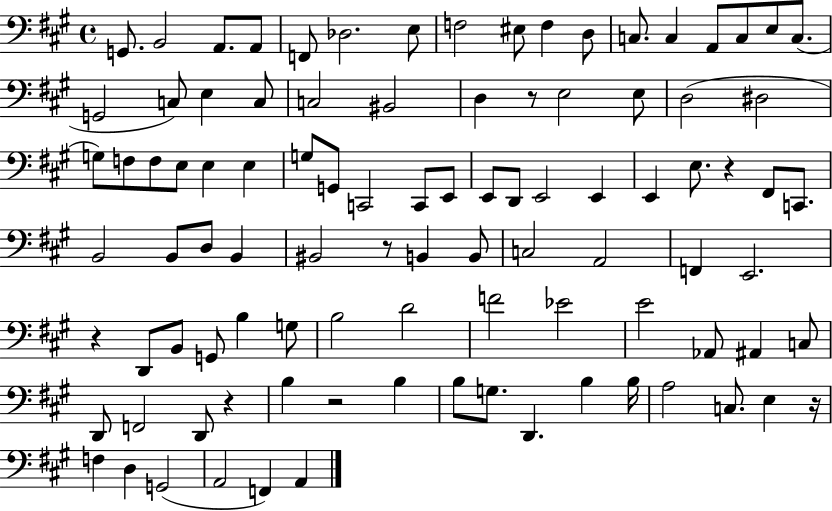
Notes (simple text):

G2/e. B2/h A2/e. A2/e F2/e Db3/h. E3/e F3/h E#3/e F3/q D3/e C3/e. C3/q A2/e C3/e E3/e C3/e. G2/h C3/e E3/q C3/e C3/h B#2/h D3/q R/e E3/h E3/e D3/h D#3/h G3/e F3/e F3/e E3/e E3/q E3/q G3/e G2/e C2/h C2/e E2/e E2/e D2/e E2/h E2/q E2/q E3/e. R/q F#2/e C2/e. B2/h B2/e D3/e B2/q B#2/h R/e B2/q B2/e C3/h A2/h F2/q E2/h. R/q D2/e B2/e G2/e B3/q G3/e B3/h D4/h F4/h Eb4/h E4/h Ab2/e A#2/q C3/e D2/e F2/h D2/e R/q B3/q R/h B3/q B3/e G3/e. D2/q. B3/q B3/s A3/h C3/e. E3/q R/s F3/q D3/q G2/h A2/h F2/q A2/q